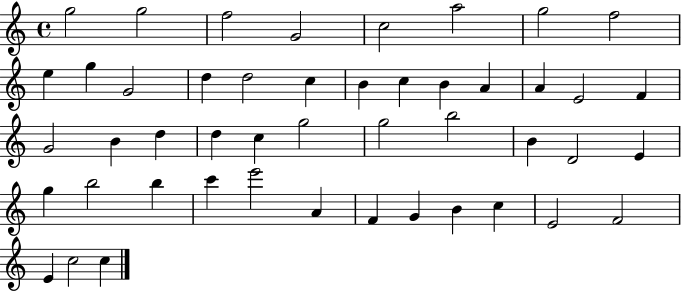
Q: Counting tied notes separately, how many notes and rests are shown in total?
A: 47